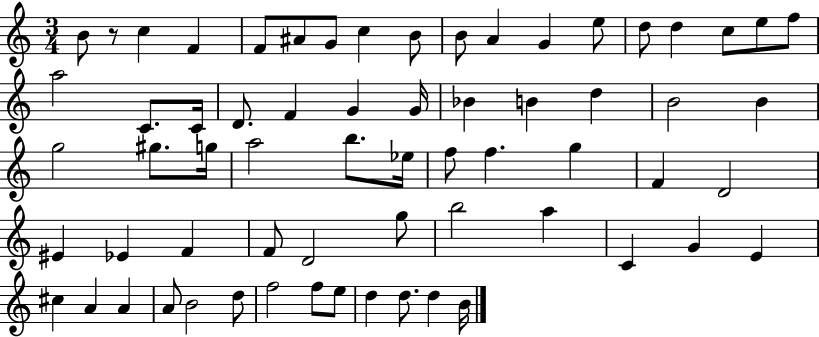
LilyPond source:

{
  \clef treble
  \numericTimeSignature
  \time 3/4
  \key c \major
  b'8 r8 c''4 f'4 | f'8 ais'8 g'8 c''4 b'8 | b'8 a'4 g'4 e''8 | d''8 d''4 c''8 e''8 f''8 | \break a''2 c'8. c'16 | d'8. f'4 g'4 g'16 | bes'4 b'4 d''4 | b'2 b'4 | \break g''2 gis''8. g''16 | a''2 b''8. ees''16 | f''8 f''4. g''4 | f'4 d'2 | \break eis'4 ees'4 f'4 | f'8 d'2 g''8 | b''2 a''4 | c'4 g'4 e'4 | \break cis''4 a'4 a'4 | a'8 b'2 d''8 | f''2 f''8 e''8 | d''4 d''8. d''4 b'16 | \break \bar "|."
}